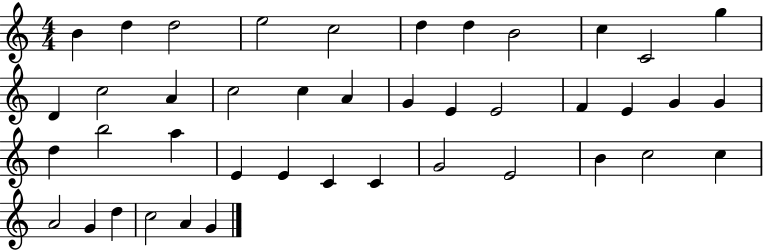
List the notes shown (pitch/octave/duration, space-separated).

B4/q D5/q D5/h E5/h C5/h D5/q D5/q B4/h C5/q C4/h G5/q D4/q C5/h A4/q C5/h C5/q A4/q G4/q E4/q E4/h F4/q E4/q G4/q G4/q D5/q B5/h A5/q E4/q E4/q C4/q C4/q G4/h E4/h B4/q C5/h C5/q A4/h G4/q D5/q C5/h A4/q G4/q